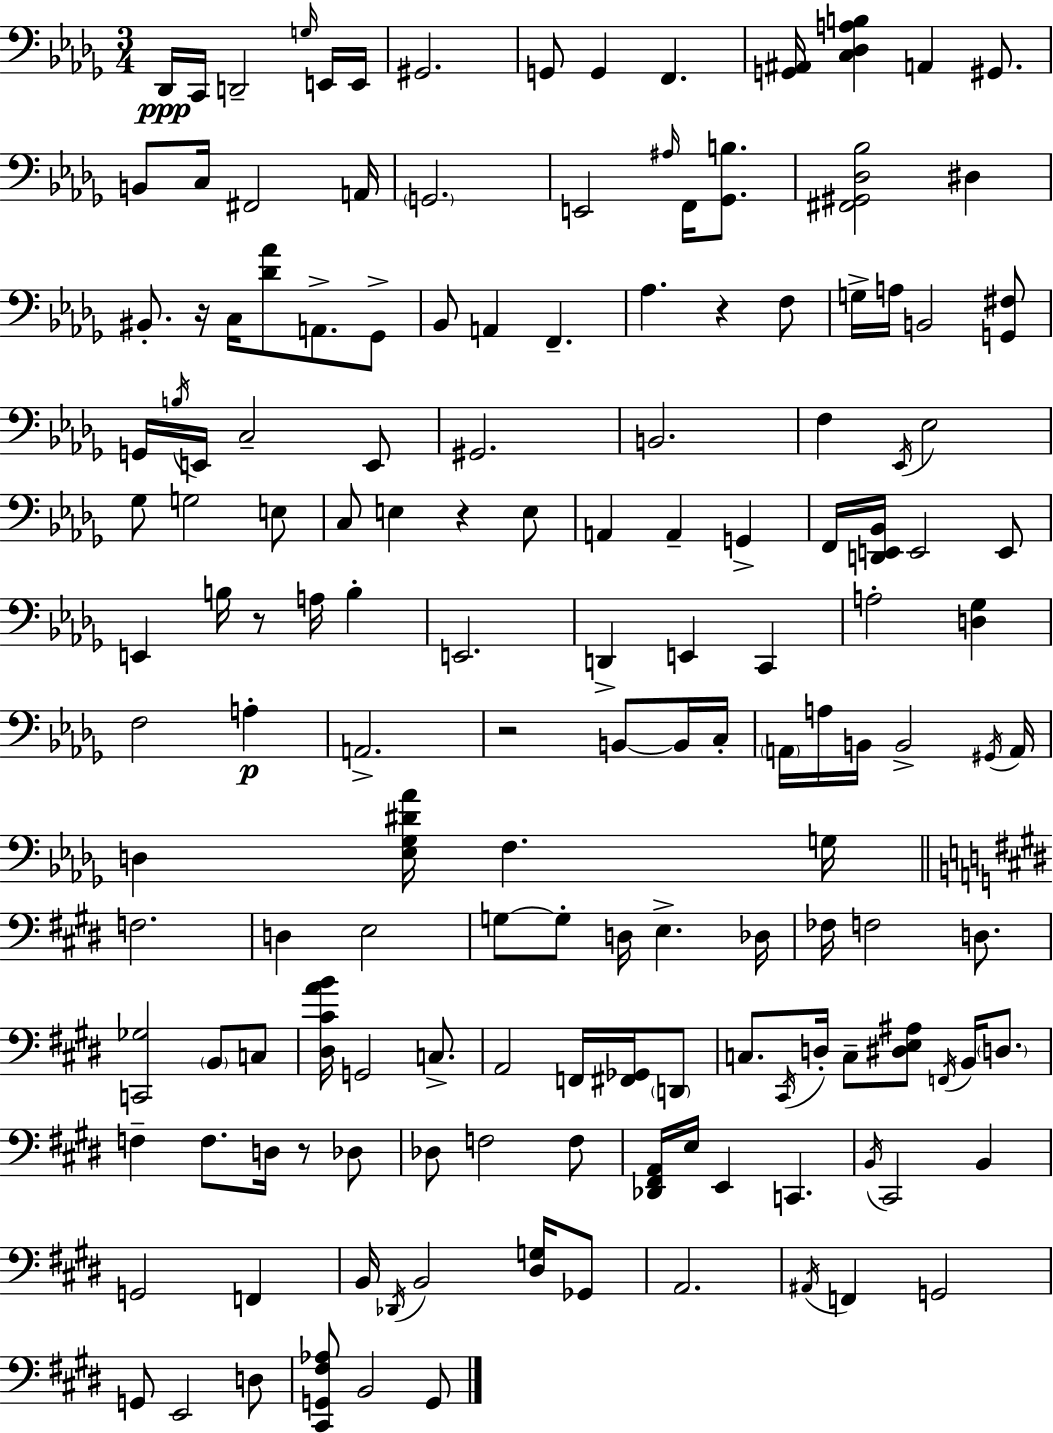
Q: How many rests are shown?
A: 6